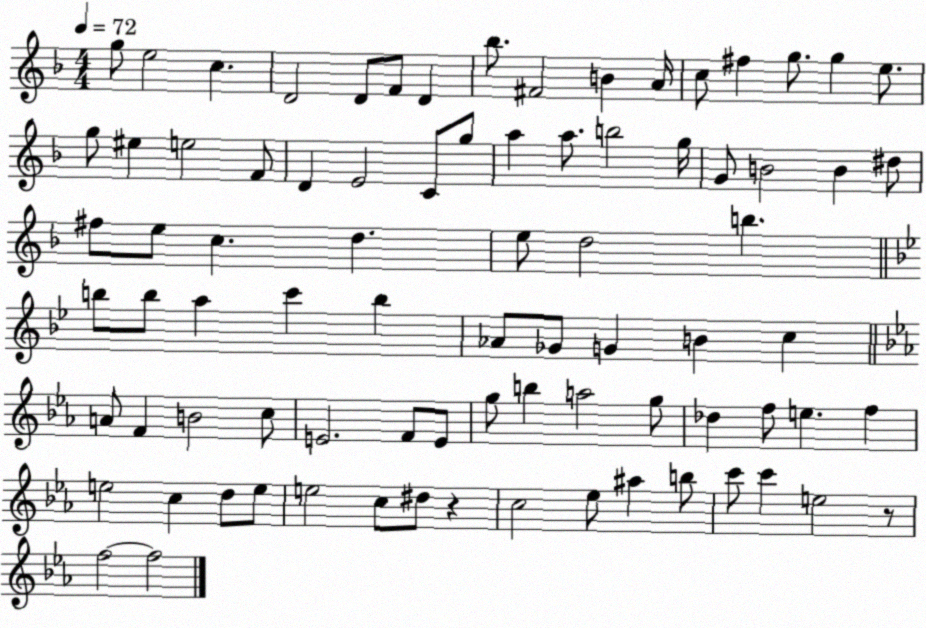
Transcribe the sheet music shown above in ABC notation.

X:1
T:
M:4/4
L:1/8
Q:1/4=72
K:F
g e4 c3 | D4 D F D2 | b3/2 ^F4 =B2 A/2 | c ^f2 g3/2 g2 e3/2 |
g ^e2 =e4 F | D2 E4 C g | a2 a3/2 =b4 g/2 | G =B4 =B2 ^d |
^f e c3 d3 | e d4 =b3 ||
K:Bb
=b =b a2 c'2 =b2 | _A _G =G2 =B2 c2 ||
K:Cm
=A F2 =B4 c | =E6 F =E | g =b2 =a4 g | _d2 f =e3 f2 |
=e4 c2 d =e | =e4 c ^d z2 | c4 e ^a2 =b | c' c'2 =e4 z |
f4- f4 |]